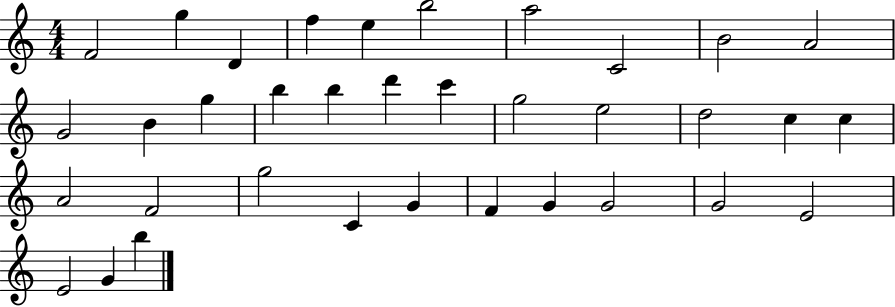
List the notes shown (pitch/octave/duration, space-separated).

F4/h G5/q D4/q F5/q E5/q B5/h A5/h C4/h B4/h A4/h G4/h B4/q G5/q B5/q B5/q D6/q C6/q G5/h E5/h D5/h C5/q C5/q A4/h F4/h G5/h C4/q G4/q F4/q G4/q G4/h G4/h E4/h E4/h G4/q B5/q